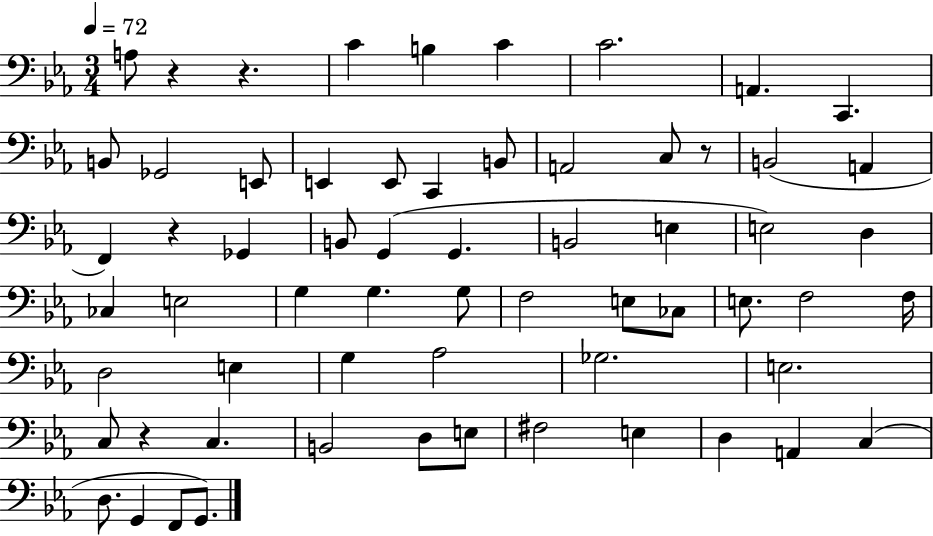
{
  \clef bass
  \numericTimeSignature
  \time 3/4
  \key ees \major
  \tempo 4 = 72
  a8 r4 r4. | c'4 b4 c'4 | c'2. | a,4. c,4. | \break b,8 ges,2 e,8 | e,4 e,8 c,4 b,8 | a,2 c8 r8 | b,2( a,4 | \break f,4) r4 ges,4 | b,8 g,4( g,4. | b,2 e4 | e2) d4 | \break ces4 e2 | g4 g4. g8 | f2 e8 ces8 | e8. f2 f16 | \break d2 e4 | g4 aes2 | ges2. | e2. | \break c8 r4 c4. | b,2 d8 e8 | fis2 e4 | d4 a,4 c4( | \break d8. g,4 f,8 g,8.) | \bar "|."
}